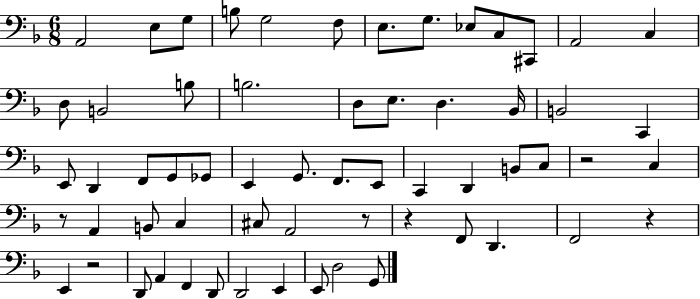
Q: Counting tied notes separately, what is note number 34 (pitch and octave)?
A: D2